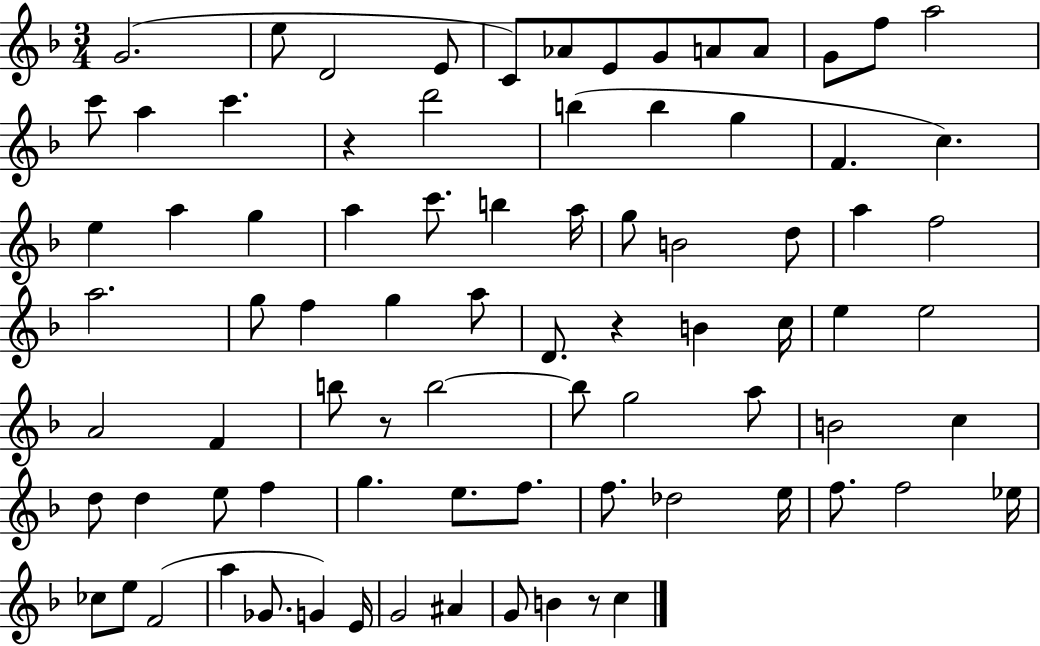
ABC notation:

X:1
T:
M:3/4
L:1/8
K:F
(G6 | e D4 E | C) _A E G =A =A | G f a4 |
c' a2 c'3 | z2 d'4 | (=b2 =b2 g2 | F3 c3) |
e2 a2 g2 | a2 c'3/2 =b2 a/2 | g =B4 d | a2 f4 |
a6 | g f2 g2 a | D3/2 z2 =B2 c/2 | e2 e4 |
A4 F2 | =b z =b4- | =b g4 a | =B4 c2 |
d d2 e f2 | g3 e3/2 f3/2 | f3/2 _d4 e/2 | f3/2 f4 _e/2 |
_c e (F4 | a2 _G3/2 =G2) E/2 | G4 ^A2 | G =B2 z c2 |]